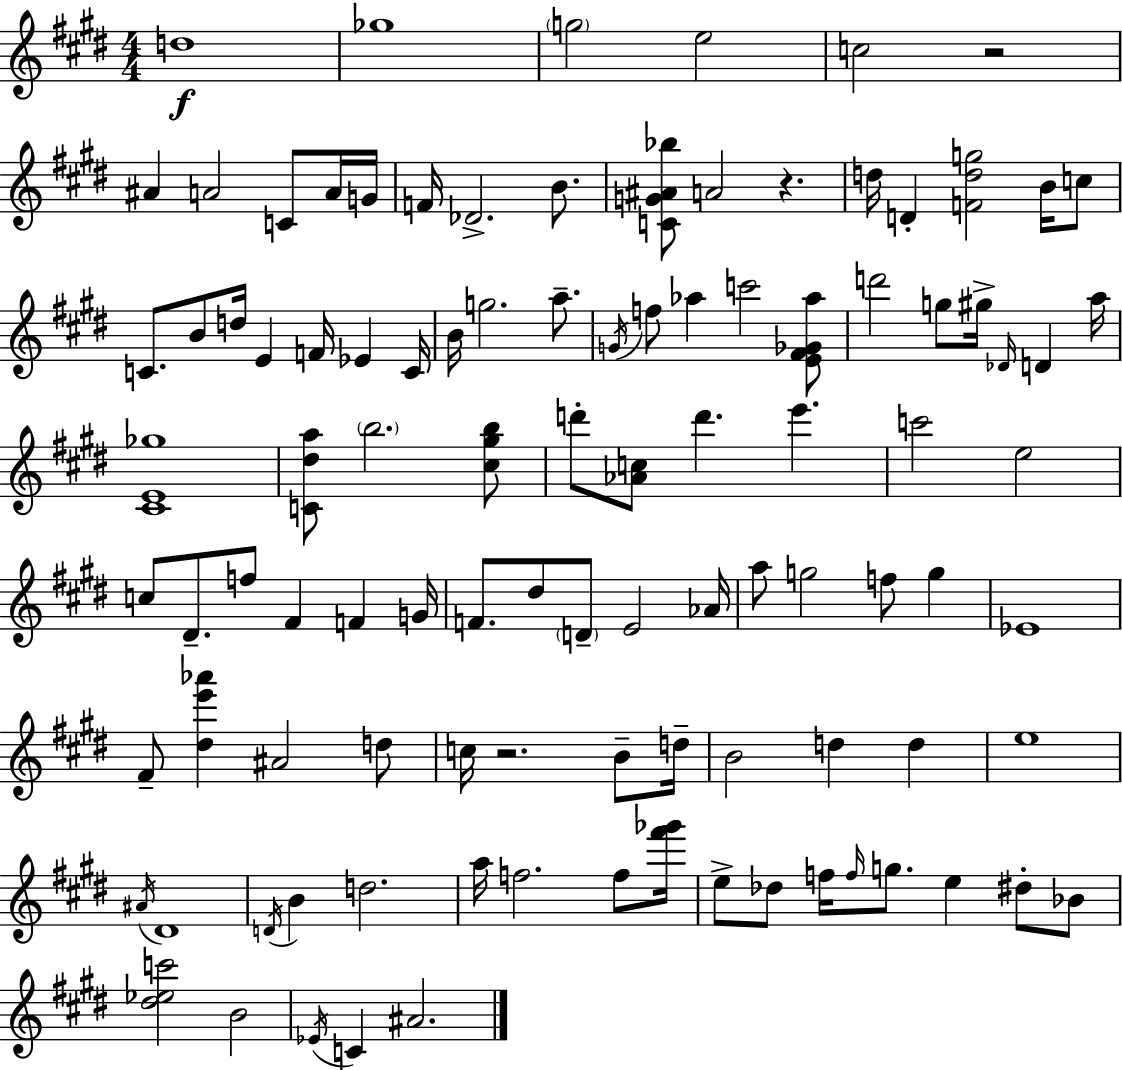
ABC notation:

X:1
T:
M:4/4
L:1/8
K:E
!f!=d8 | _g8 | =g4 e4 | =c4 z4 |
^A2 =A4 =C =A/2 =G/2 | =F/2 !accent!_D6 B3/2 | [=C=G^A_b] =A4 z3 | =d/2 .=D2 [=F=d=g]4 B/2 =c |
=C3/2 B =d/2 E2 =F/2 _E2 =C/2 | B/2 =g6 !tenuto!a3/2 | {/=G/2} =f _a2 =c'4 [E^F_G_a] | =d'4 =g !accent!^g/2 {_D/2} =D2 a/2 |
[CE_g]8 | [=Cda] b6 [^cgb] | .=d' [_A=c] =d'3 e'3 | =c'4 e4 |
=c !tenuto!D3/2 =f ^F2 =F2 =G/2 | =F3/2 d !tenuto!=D E4 _A/2 | a =g4 =f =g2 | _E8 |
!tenuto!F [de'_a']2 ^A4 =d | =c/2 z6 !tenuto!B !tenuto!=d/2 | B4 =d2 =d2 | e8 |
{/^A/2} D8 | {/=D/2} B2 =d6 | a/2 =f6 =f [^f'_g']/2 | !accent!e _d =f/2 {=f/2} =g3/2 e2 .^d _B |
[d_e=c']4 B4 | {/_E/2} =C2 ^A6 |]